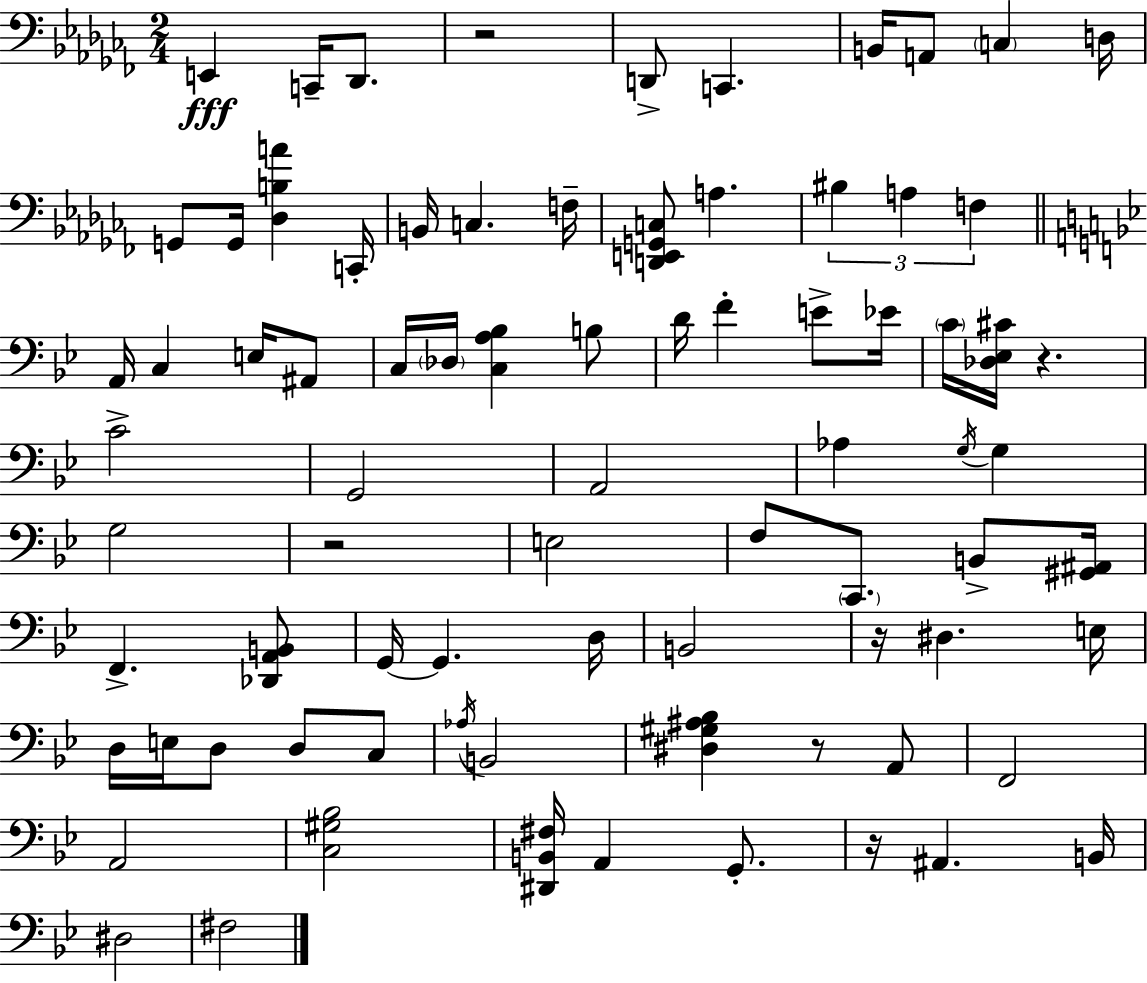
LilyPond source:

{
  \clef bass
  \numericTimeSignature
  \time 2/4
  \key aes \minor
  e,4\fff c,16-- des,8. | r2 | d,8-> c,4. | b,16 a,8 \parenthesize c4 d16 | \break g,8 g,16 <des b a'>4 c,16-. | b,16 c4. f16-- | <d, e, g, c>8 a4. | \tuplet 3/2 { bis4 a4 f4 } | \break \bar "||" \break \key g \minor a,16 c4 e16 ais,8 | c16 \parenthesize des16 <c a bes>4 b8 | d'16 f'4-. e'8-> ees'16 | \parenthesize c'16 <des ees cis'>16 r4. | \break c'2-> | g,2 | a,2 | aes4 \acciaccatura { g16 } g4 | \break g2 | r2 | e2 | f8 \parenthesize c,8. b,8-> <gis, ais,>16 | \break f,4.-> <des, a, b,>8 | g,16~ g,4. d16 | b,2 | r16 dis4. e16 | \break d16 e16 d8 d8 c8 | \acciaccatura { aes16 } b,2 | <dis gis ais bes>4 r8 a,8 | f,2 | \break a,2 | <c gis bes>2 | <dis, b, fis>16 a,4 g,8.-. | r16 ais,4. b,16 | \break dis2 | fis2 | \bar "|."
}